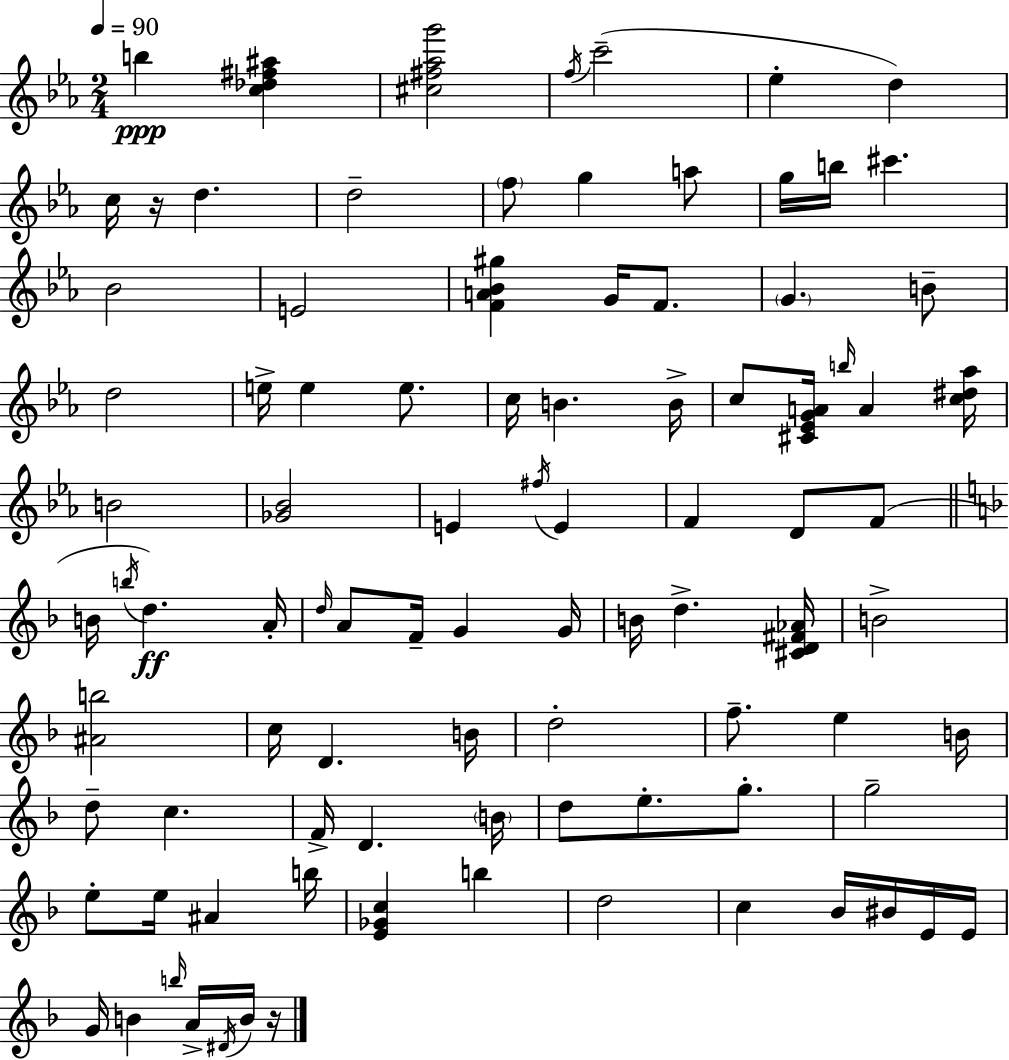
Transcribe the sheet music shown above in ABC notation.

X:1
T:
M:2/4
L:1/8
Q:1/4=90
K:Cm
!ppp!=b2 [c_d^f^a]2 | [^c^fag']4 | {/f/2} (!tenuto!c'4 | .e2 d2) |
c/2 z/2 d3 | !tenuto!d4 | f g2 =a | g/2 =b/2 ^c'3 |
B4 | =E4 | [F=AB^g]2 =G/2 F3/2 | G3 !tenuto!=B |
d4 | !accent!=e/2 =e2 =e3/2 | c/2 =B3 !accent!=B/2 | c [^CEG=A]/2 {=b/2} =A2 [=c^d_a]/2 |
=B4 | [_GB]4 | =E2 {/^f/2} =E2 | F2 D (F ||
K:Dm
=B/2 {/=b/2} !ff!d3) .A/2 | {d/2} A !tenuto!F/2 G2 G/2 | =B/2 !accent!d3 [^CD^F_A]/2 | !accent!=B4 |
[^A=b]4 | c/2 D3 =B/2 | .d4 | !tenuto!f3/2 e2 =B/2 |
!tenuto!d c3 | !accent!F/2 D3 =B/2 | d .e3/2 .g3/2 | !tenuto!g4 |
.e e/2 ^A2 =b/2 | [E_Gc]2 =b2 | d4 | c2 B/2 ^B/2 E/2 E/2 |
G/2 =B2 {=b/2} !accent!A/2 {/^D/2} =B/2 z/2 |]